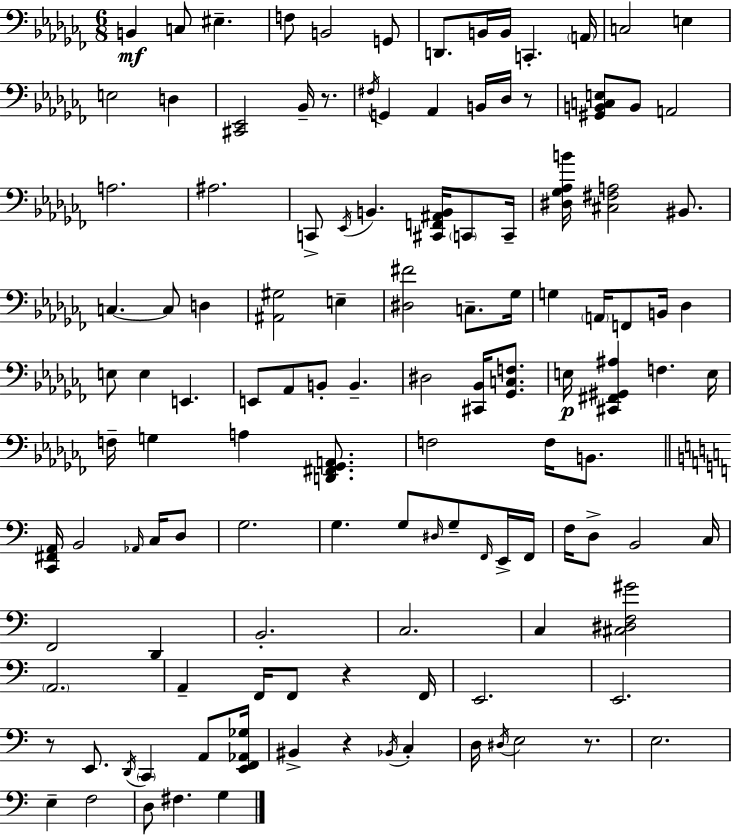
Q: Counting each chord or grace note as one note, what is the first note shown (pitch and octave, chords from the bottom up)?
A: B2